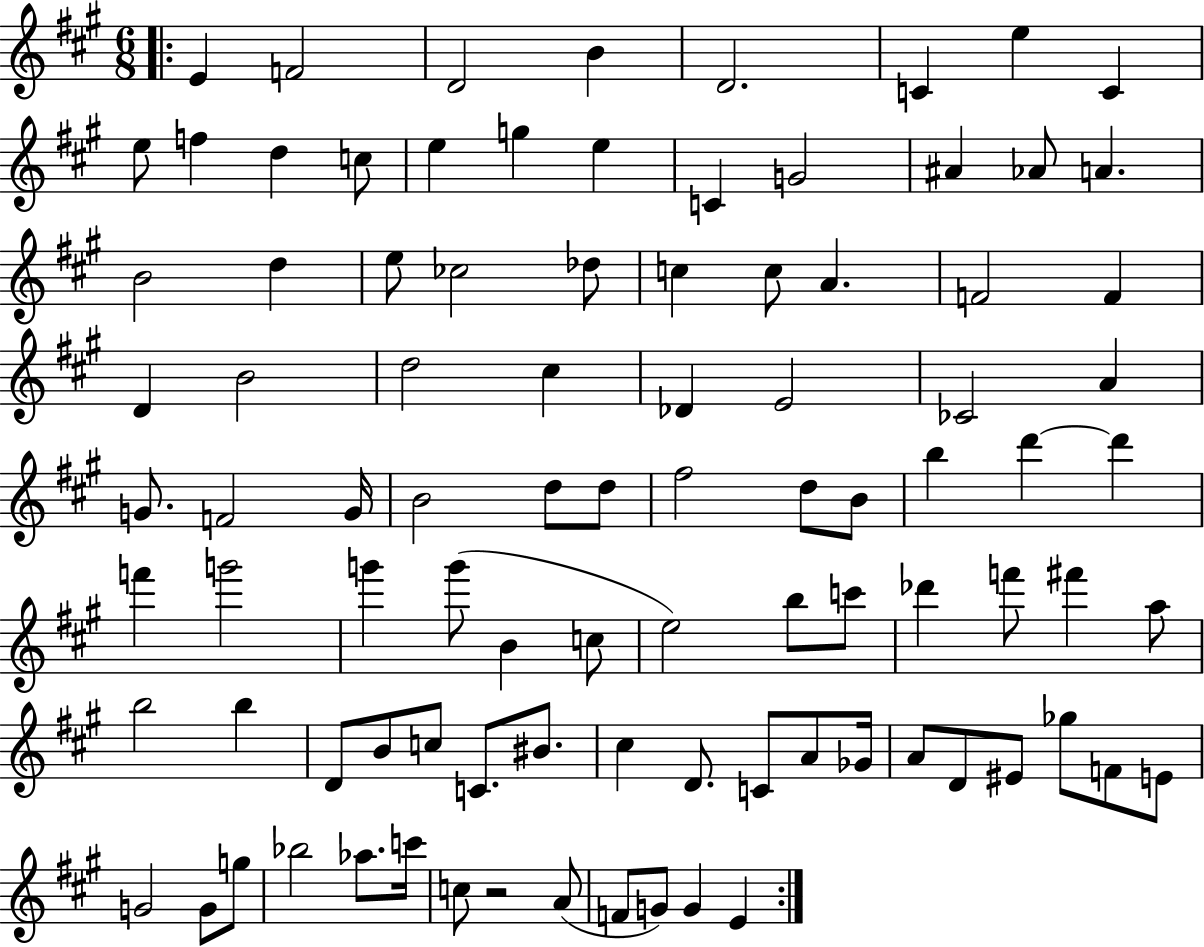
{
  \clef treble
  \numericTimeSignature
  \time 6/8
  \key a \major
  \repeat volta 2 { \bar ".|:" e'4 f'2 | d'2 b'4 | d'2. | c'4 e''4 c'4 | \break e''8 f''4 d''4 c''8 | e''4 g''4 e''4 | c'4 g'2 | ais'4 aes'8 a'4. | \break b'2 d''4 | e''8 ces''2 des''8 | c''4 c''8 a'4. | f'2 f'4 | \break d'4 b'2 | d''2 cis''4 | des'4 e'2 | ces'2 a'4 | \break g'8. f'2 g'16 | b'2 d''8 d''8 | fis''2 d''8 b'8 | b''4 d'''4~ d'''4 | \break f'''4 g'''2 | g'''4 g'''8( b'4 c''8 | e''2) b''8 c'''8 | des'''4 f'''8 fis'''4 a''8 | \break b''2 b''4 | d'8 b'8 c''8 c'8. bis'8. | cis''4 d'8. c'8 a'8 ges'16 | a'8 d'8 eis'8 ges''8 f'8 e'8 | \break g'2 g'8 g''8 | bes''2 aes''8. c'''16 | c''8 r2 a'8( | f'8 g'8) g'4 e'4 | \break }
}